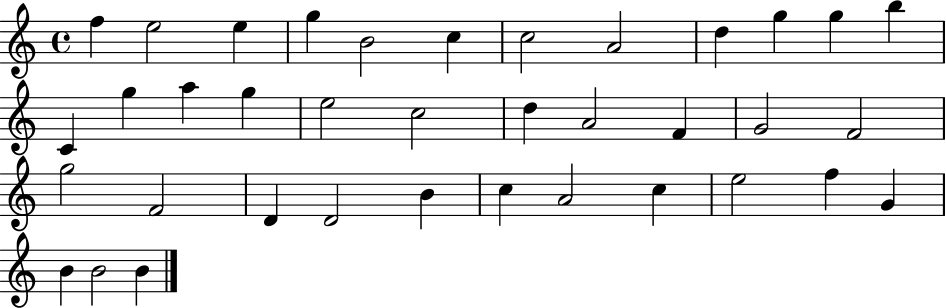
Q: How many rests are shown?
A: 0